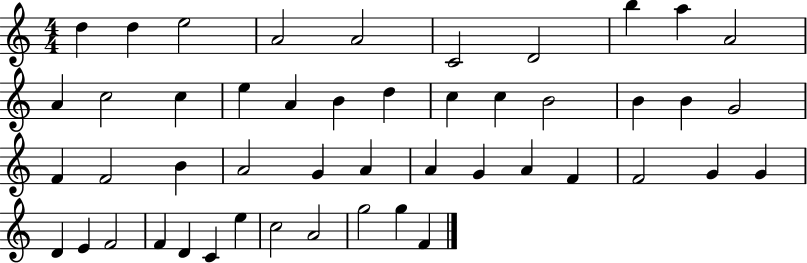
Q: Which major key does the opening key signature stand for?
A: C major